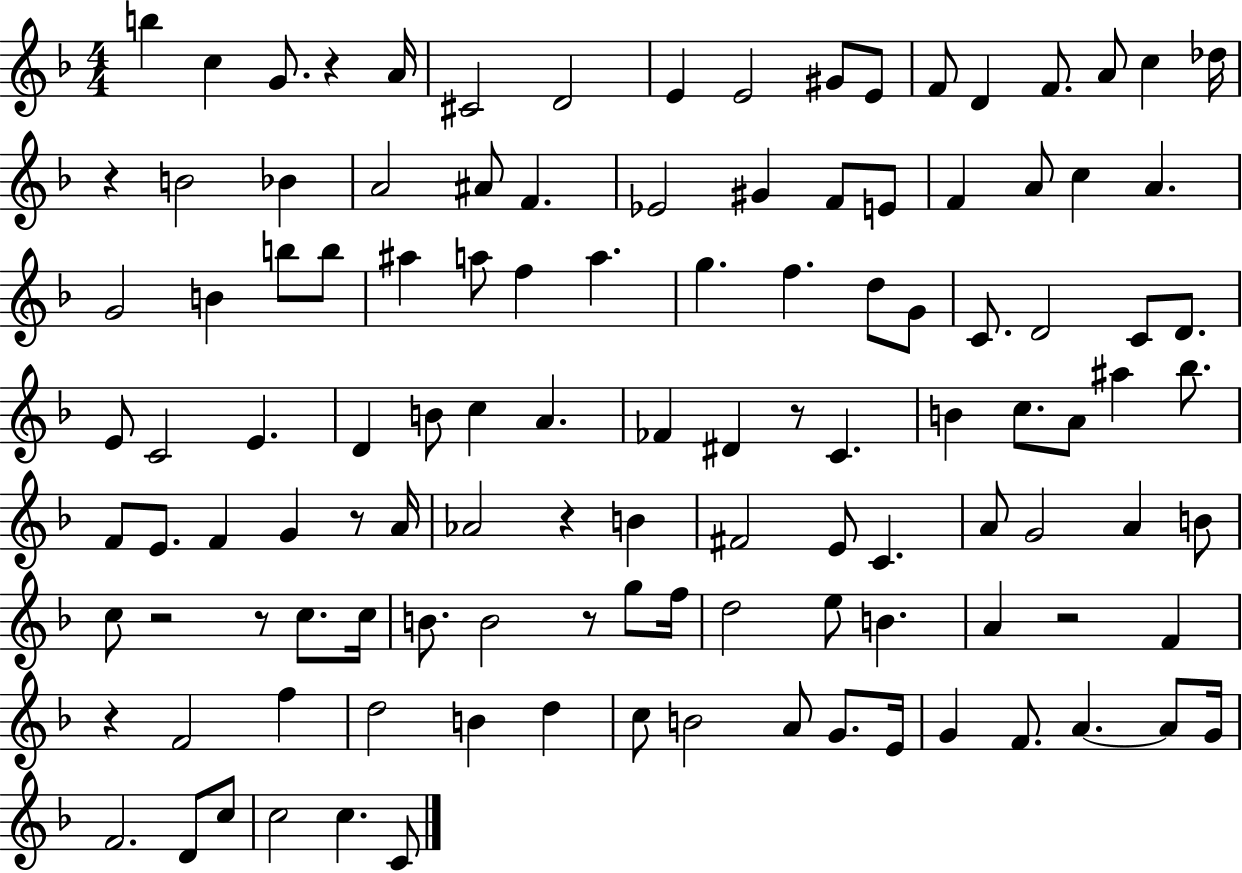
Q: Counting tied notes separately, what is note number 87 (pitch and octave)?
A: F4